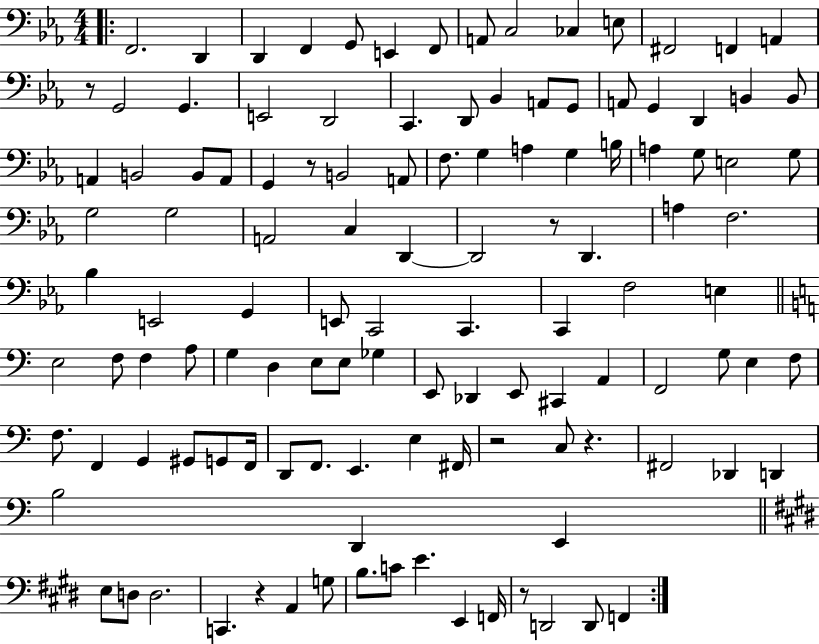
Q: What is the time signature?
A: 4/4